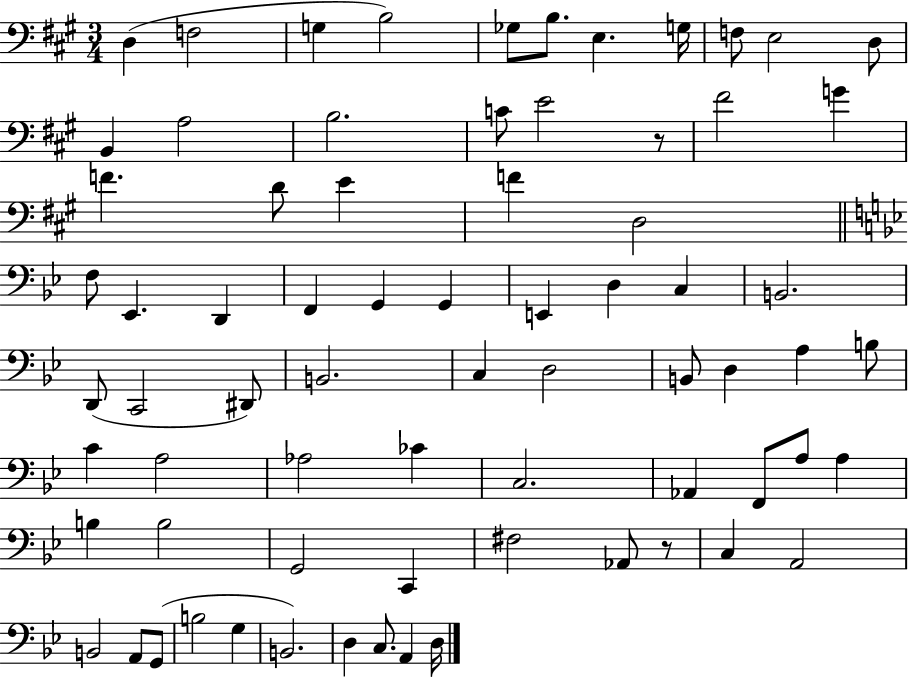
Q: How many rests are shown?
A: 2